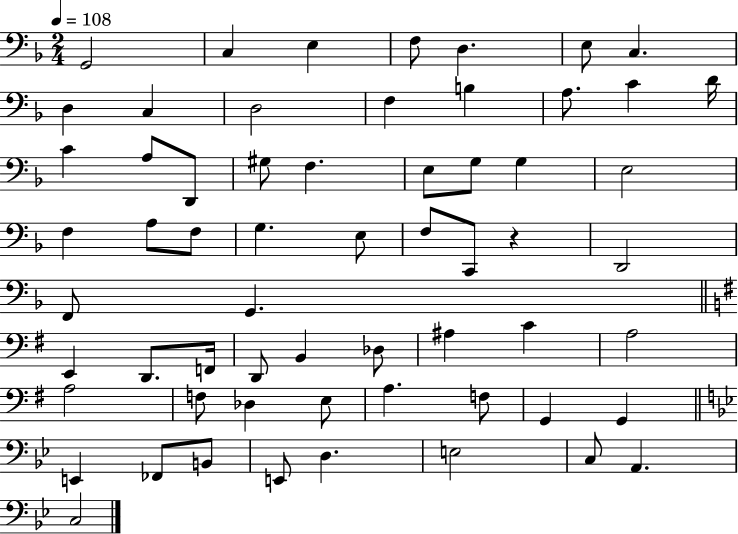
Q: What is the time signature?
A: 2/4